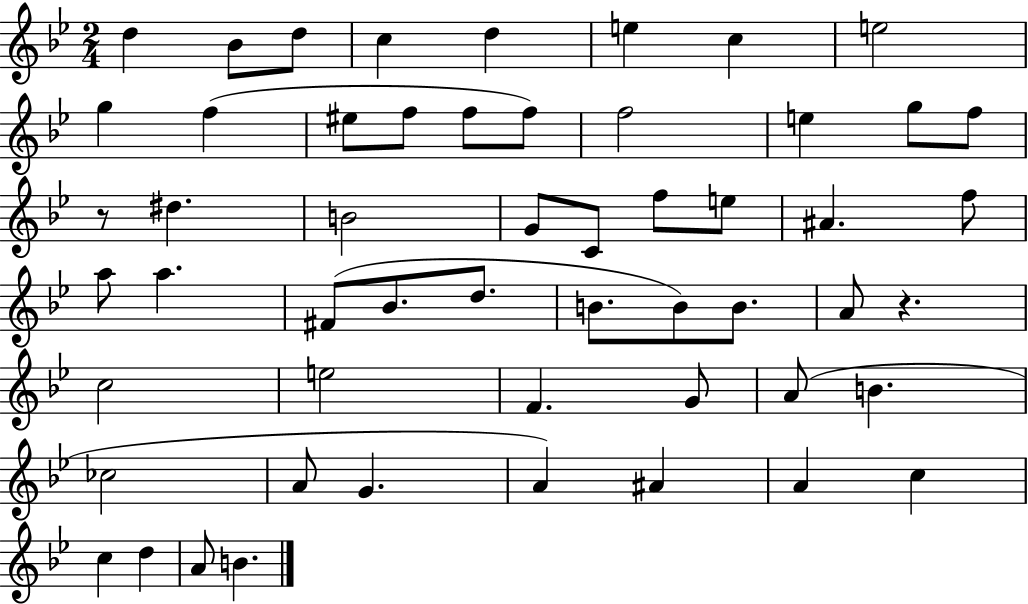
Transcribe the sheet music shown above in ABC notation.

X:1
T:
M:2/4
L:1/8
K:Bb
d2 B d | c2 d2 | =e2 c2 | =e4 |
g2 (f2 | ^e f f f) | f4 | =e2 g f |
z ^d3 | =B4 | G C f =e | ^A3 f |
a a3 | (^F B3/2 d3/2 | =B3/2 =B) =B3/2 | A z3 |
c4 | =e4 | F3 G | (A =B3 |
_c4 | A G3 | A2) ^A2 | A2 c2 |
c2 d2 | A =B3 |]